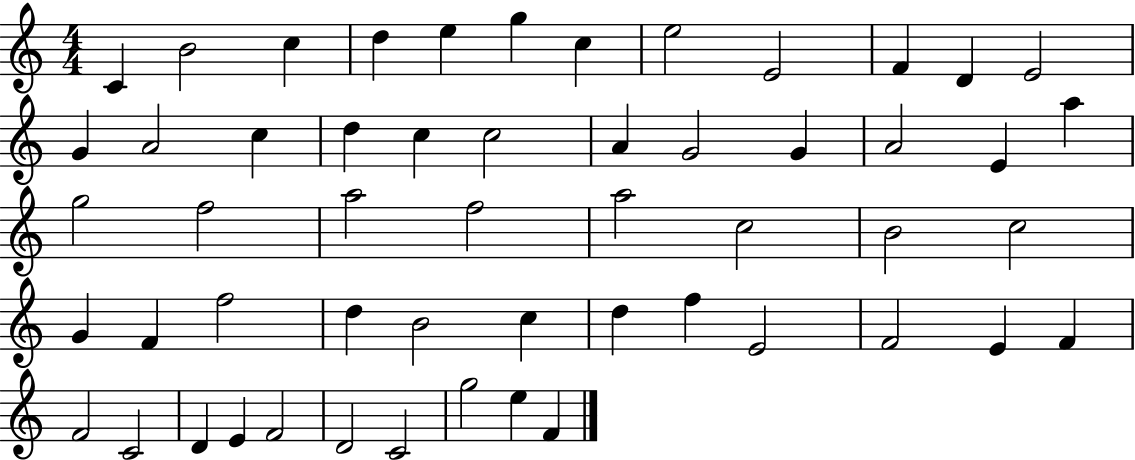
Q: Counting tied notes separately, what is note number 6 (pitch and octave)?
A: G5